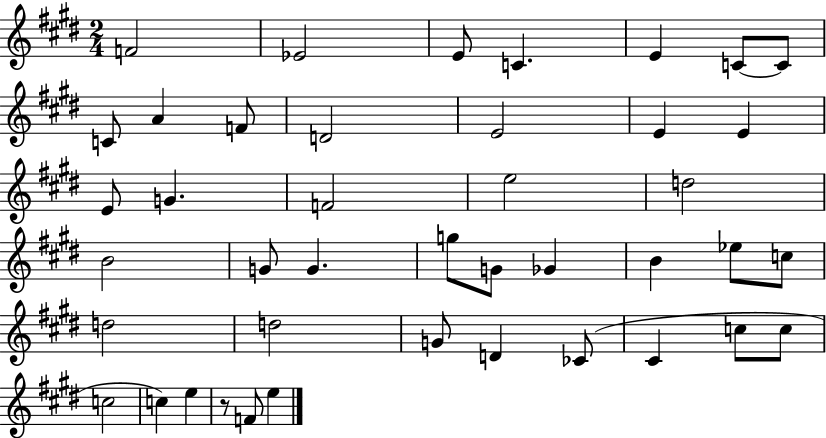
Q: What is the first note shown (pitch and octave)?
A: F4